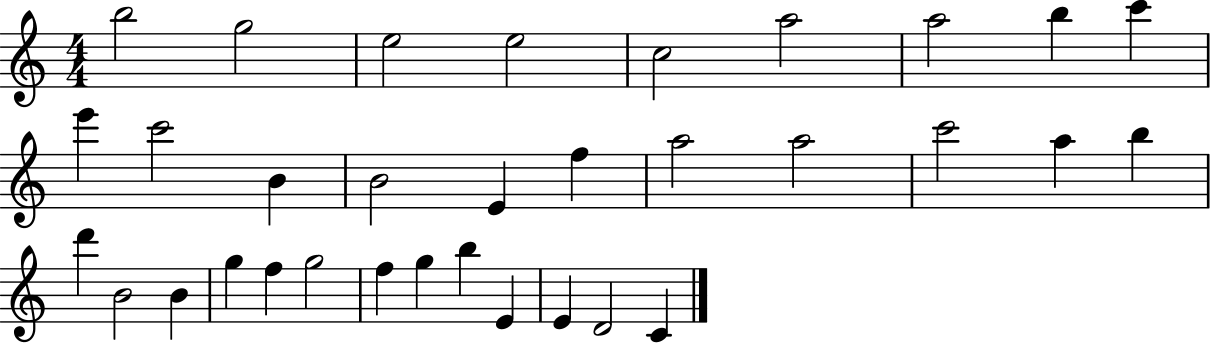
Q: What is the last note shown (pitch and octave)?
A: C4